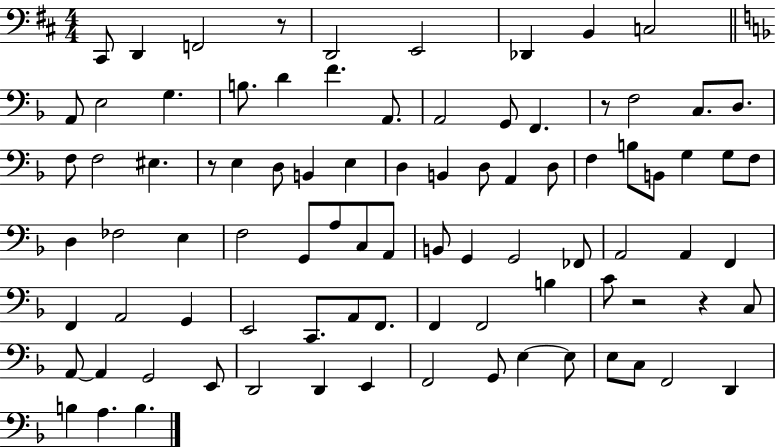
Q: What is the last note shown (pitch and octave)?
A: B3